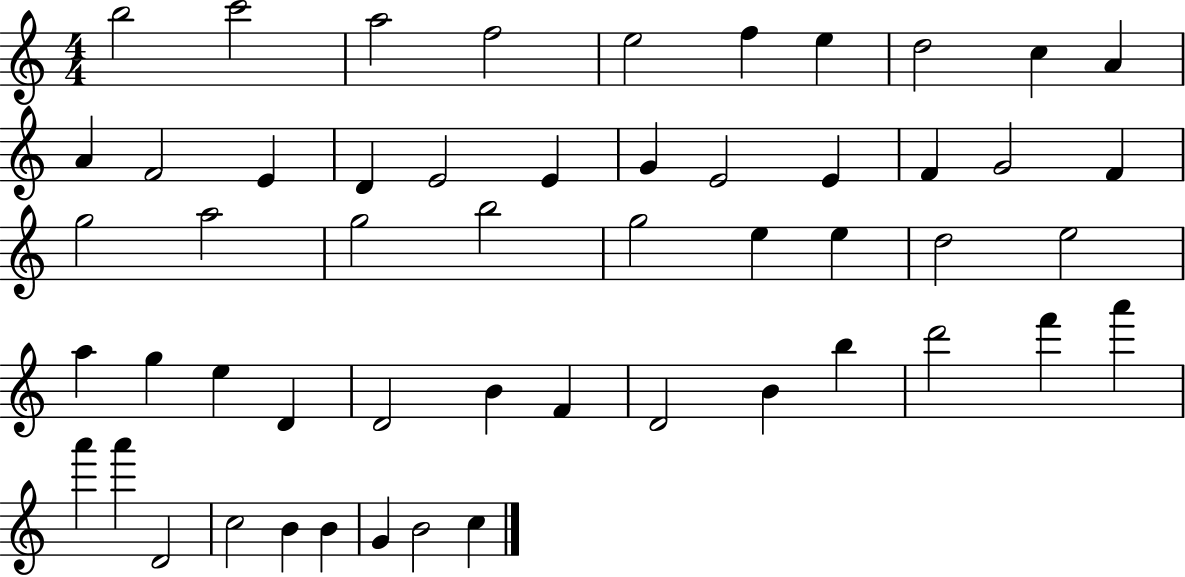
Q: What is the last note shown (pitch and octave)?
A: C5